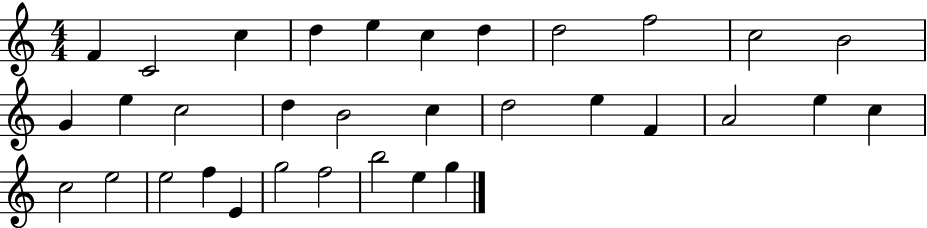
F4/q C4/h C5/q D5/q E5/q C5/q D5/q D5/h F5/h C5/h B4/h G4/q E5/q C5/h D5/q B4/h C5/q D5/h E5/q F4/q A4/h E5/q C5/q C5/h E5/h E5/h F5/q E4/q G5/h F5/h B5/h E5/q G5/q